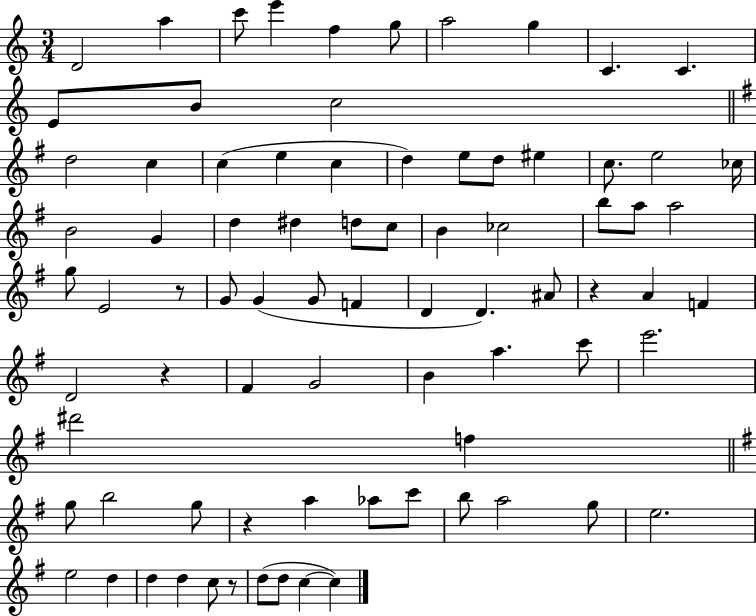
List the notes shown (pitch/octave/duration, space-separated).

D4/h A5/q C6/e E6/q F5/q G5/e A5/h G5/q C4/q. C4/q. E4/e B4/e C5/h D5/h C5/q C5/q E5/q C5/q D5/q E5/e D5/e E#5/q C5/e. E5/h Cb5/s B4/h G4/q D5/q D#5/q D5/e C5/e B4/q Cb5/h B5/e A5/e A5/h G5/e E4/h R/e G4/e G4/q G4/e F4/q D4/q D4/q. A#4/e R/q A4/q F4/q D4/h R/q F#4/q G4/h B4/q A5/q. C6/e E6/h. D#6/h F5/q G5/e B5/h G5/e R/q A5/q Ab5/e C6/e B5/e A5/h G5/e E5/h. E5/h D5/q D5/q D5/q C5/e R/e D5/e D5/e C5/q C5/q